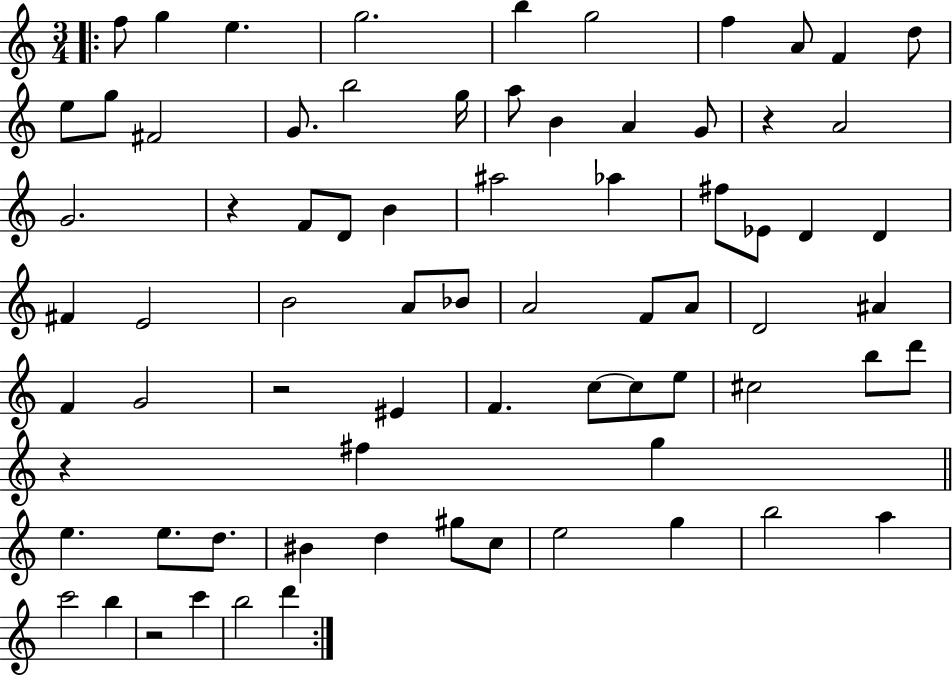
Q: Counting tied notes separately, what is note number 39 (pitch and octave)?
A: A4